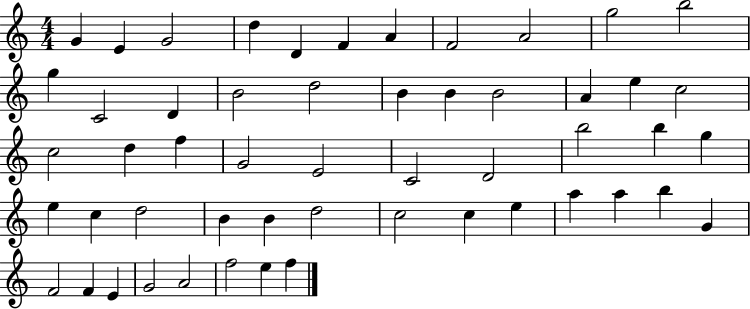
X:1
T:
M:4/4
L:1/8
K:C
G2 E2 G4 | d2 D2 F2 A2 | F4 A4 | g4 b4 |
g2 C4 D2 | B4 d4 | B2 B2 B4 | A2 e2 c4 |
c4 d2 f2 | G4 E4 | C4 D4 | b4 b2 g2 |
e2 c2 d4 | B2 B2 d4 | c4 c2 e2 | a2 a2 b2 G2 |
F4 F2 E2 | G4 A4 | f4 e2 f2 |]